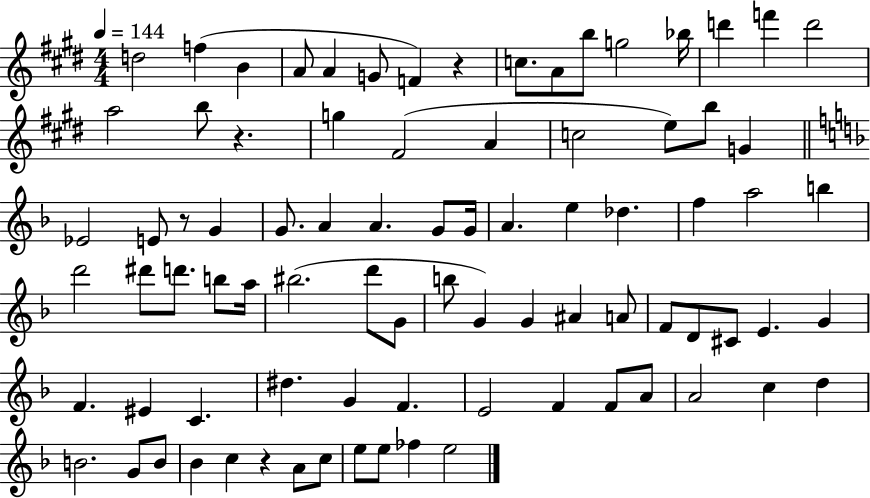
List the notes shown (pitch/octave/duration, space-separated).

D5/h F5/q B4/q A4/e A4/q G4/e F4/q R/q C5/e. A4/e B5/e G5/h Bb5/s D6/q F6/q D6/h A5/h B5/e R/q. G5/q F#4/h A4/q C5/h E5/e B5/e G4/q Eb4/h E4/e R/e G4/q G4/e. A4/q A4/q. G4/e G4/s A4/q. E5/q Db5/q. F5/q A5/h B5/q D6/h D#6/e D6/e. B5/e A5/s B#5/h. D6/e G4/e B5/e G4/q G4/q A#4/q A4/e F4/e D4/e C#4/e E4/q. G4/q F4/q. E#4/q C4/q. D#5/q. G4/q F4/q. E4/h F4/q F4/e A4/e A4/h C5/q D5/q B4/h. G4/e B4/e Bb4/q C5/q R/q A4/e C5/e E5/e E5/e Fb5/q E5/h